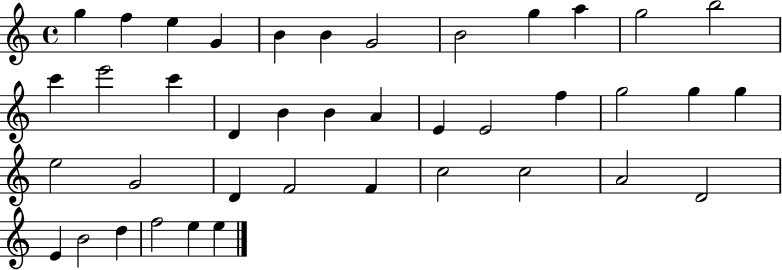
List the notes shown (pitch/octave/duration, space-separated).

G5/q F5/q E5/q G4/q B4/q B4/q G4/h B4/h G5/q A5/q G5/h B5/h C6/q E6/h C6/q D4/q B4/q B4/q A4/q E4/q E4/h F5/q G5/h G5/q G5/q E5/h G4/h D4/q F4/h F4/q C5/h C5/h A4/h D4/h E4/q B4/h D5/q F5/h E5/q E5/q